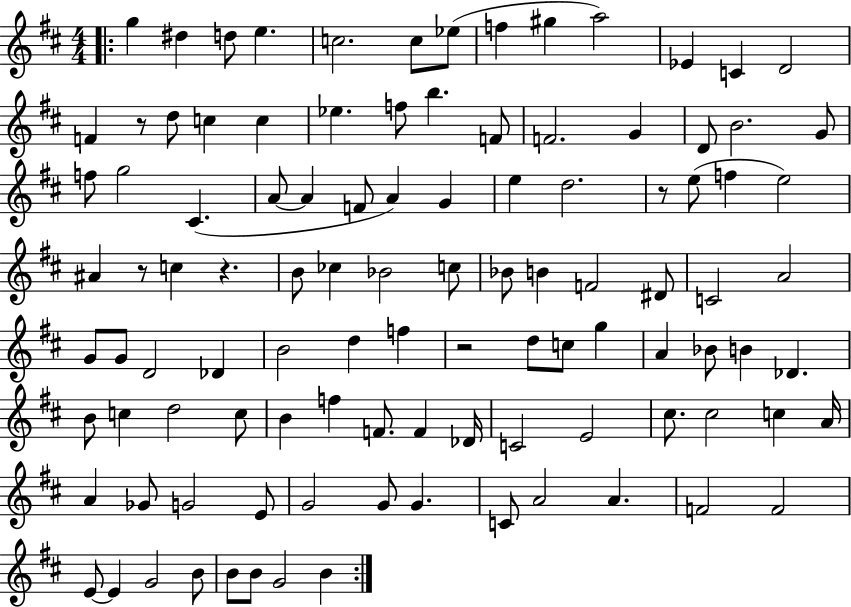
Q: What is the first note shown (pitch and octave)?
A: G5